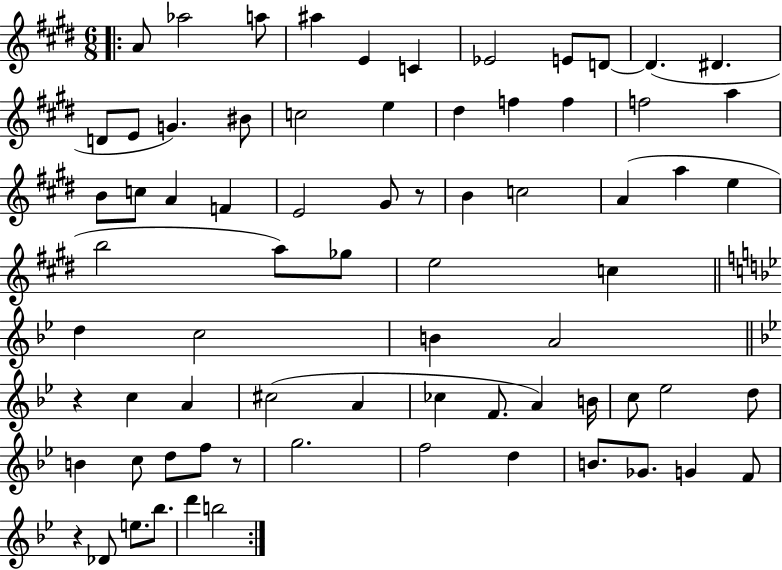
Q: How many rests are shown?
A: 4